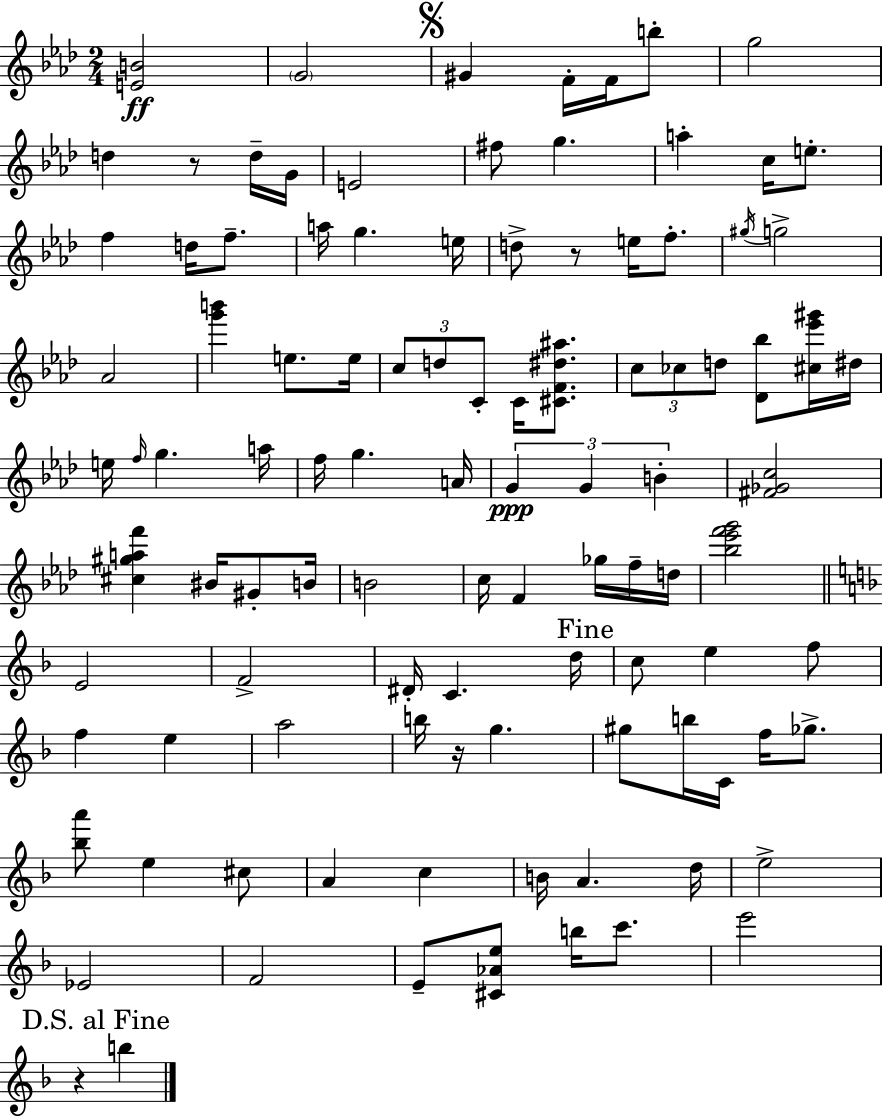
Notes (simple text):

[E4,B4]/h G4/h G#4/q F4/s F4/s B5/e G5/h D5/q R/e D5/s G4/s E4/h F#5/e G5/q. A5/q C5/s E5/e. F5/q D5/s F5/e. A5/s G5/q. E5/s D5/e R/e E5/s F5/e. {G#5/s} G5/h Ab4/h [G6,B6]/q E5/e. E5/s 3(C5/e D5/e C4/e) C4/s [C#4,F4,D#5,A#5]/e. 3(C5/e Cb5/e D5/e) [Db4,Bb5]/e [C#5,Eb6,G#6]/s D#5/s E5/s {F5/s} G5/q. A5/s F5/s G5/q. A4/s 3(G4/q G4/q B4/q) [F#4,Gb4,C5]/h [C#5,G#5,A5,F6]/q B#4/s G#4/e B4/s B4/h C5/s F4/q Gb5/s F5/s D5/s [Bb5,Eb6,F6,G6]/h E4/h F4/h D#4/s C4/q. D5/s C5/e E5/q F5/e F5/q E5/q A5/h B5/s R/s G5/q. G#5/e B5/s C4/s F5/s Gb5/e. [Bb5,A6]/e E5/q C#5/e A4/q C5/q B4/s A4/q. D5/s E5/h Eb4/h F4/h E4/e [C#4,Ab4,E5]/e B5/s C6/e. E6/h R/q B5/q